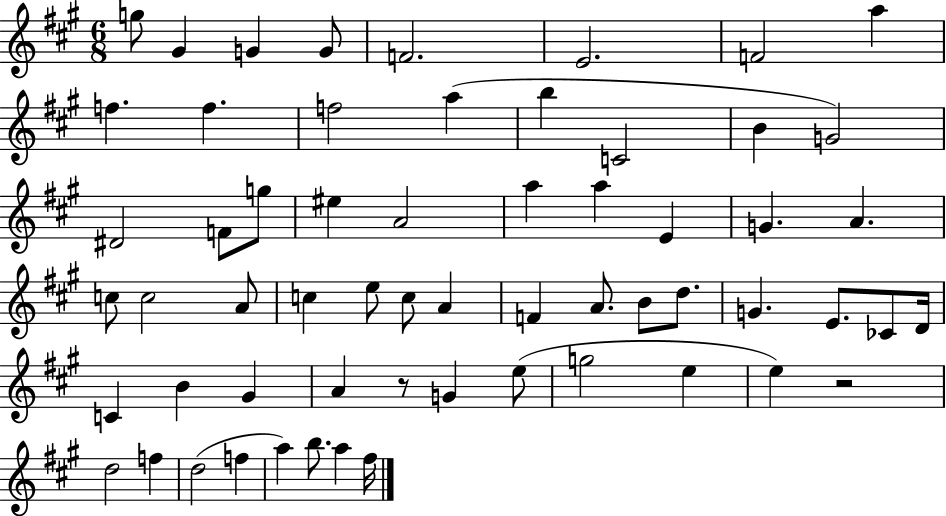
{
  \clef treble
  \numericTimeSignature
  \time 6/8
  \key a \major
  g''8 gis'4 g'4 g'8 | f'2. | e'2. | f'2 a''4 | \break f''4. f''4. | f''2 a''4( | b''4 c'2 | b'4 g'2) | \break dis'2 f'8 g''8 | eis''4 a'2 | a''4 a''4 e'4 | g'4. a'4. | \break c''8 c''2 a'8 | c''4 e''8 c''8 a'4 | f'4 a'8. b'8 d''8. | g'4. e'8. ces'8 d'16 | \break c'4 b'4 gis'4 | a'4 r8 g'4 e''8( | g''2 e''4 | e''4) r2 | \break d''2 f''4 | d''2( f''4 | a''4) b''8. a''4 fis''16 | \bar "|."
}